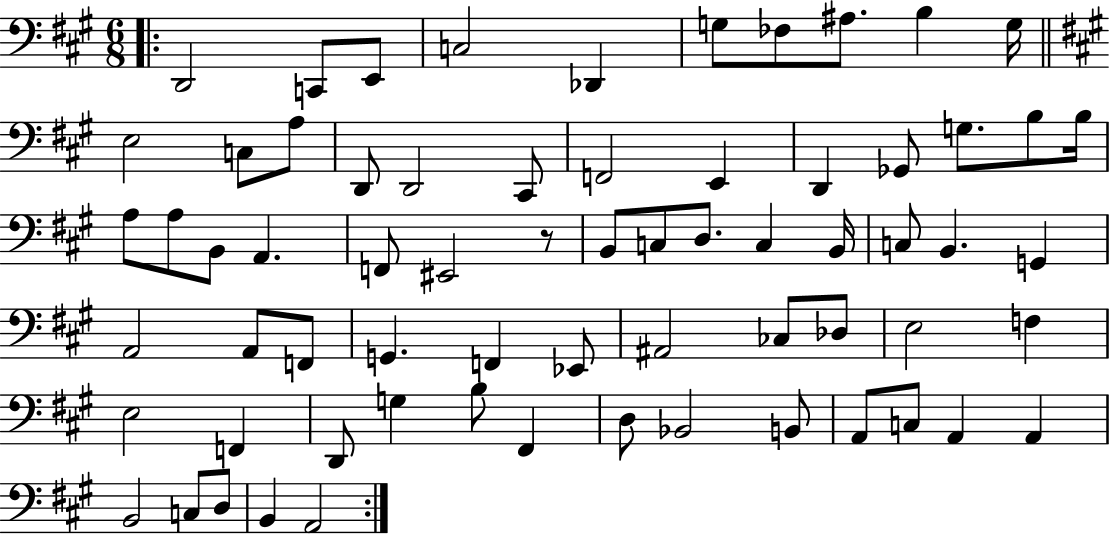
D2/h C2/e E2/e C3/h Db2/q G3/e Fb3/e A#3/e. B3/q G3/s E3/h C3/e A3/e D2/e D2/h C#2/e F2/h E2/q D2/q Gb2/e G3/e. B3/e B3/s A3/e A3/e B2/e A2/q. F2/e E#2/h R/e B2/e C3/e D3/e. C3/q B2/s C3/e B2/q. G2/q A2/h A2/e F2/e G2/q. F2/q Eb2/e A#2/h Cb3/e Db3/e E3/h F3/q E3/h F2/q D2/e G3/q B3/e F#2/q D3/e Bb2/h B2/e A2/e C3/e A2/q A2/q B2/h C3/e D3/e B2/q A2/h